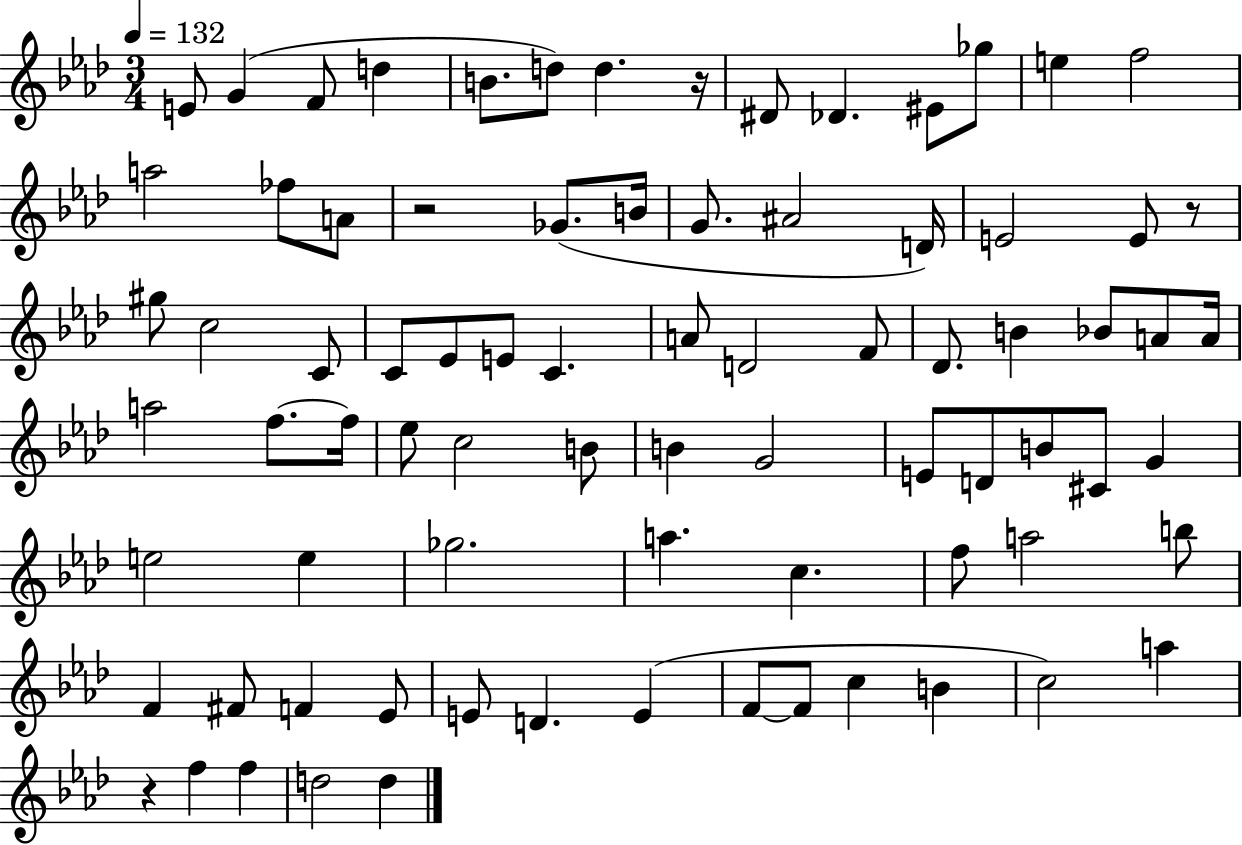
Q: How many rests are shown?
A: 4